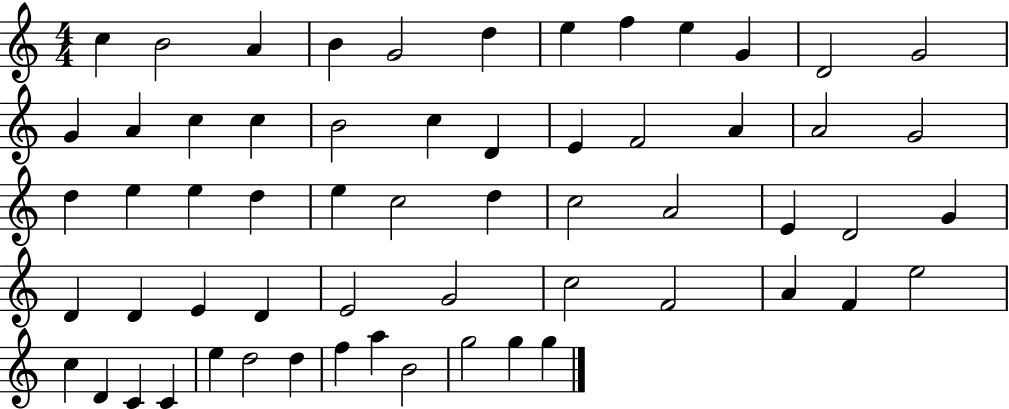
{
  \clef treble
  \numericTimeSignature
  \time 4/4
  \key c \major
  c''4 b'2 a'4 | b'4 g'2 d''4 | e''4 f''4 e''4 g'4 | d'2 g'2 | \break g'4 a'4 c''4 c''4 | b'2 c''4 d'4 | e'4 f'2 a'4 | a'2 g'2 | \break d''4 e''4 e''4 d''4 | e''4 c''2 d''4 | c''2 a'2 | e'4 d'2 g'4 | \break d'4 d'4 e'4 d'4 | e'2 g'2 | c''2 f'2 | a'4 f'4 e''2 | \break c''4 d'4 c'4 c'4 | e''4 d''2 d''4 | f''4 a''4 b'2 | g''2 g''4 g''4 | \break \bar "|."
}